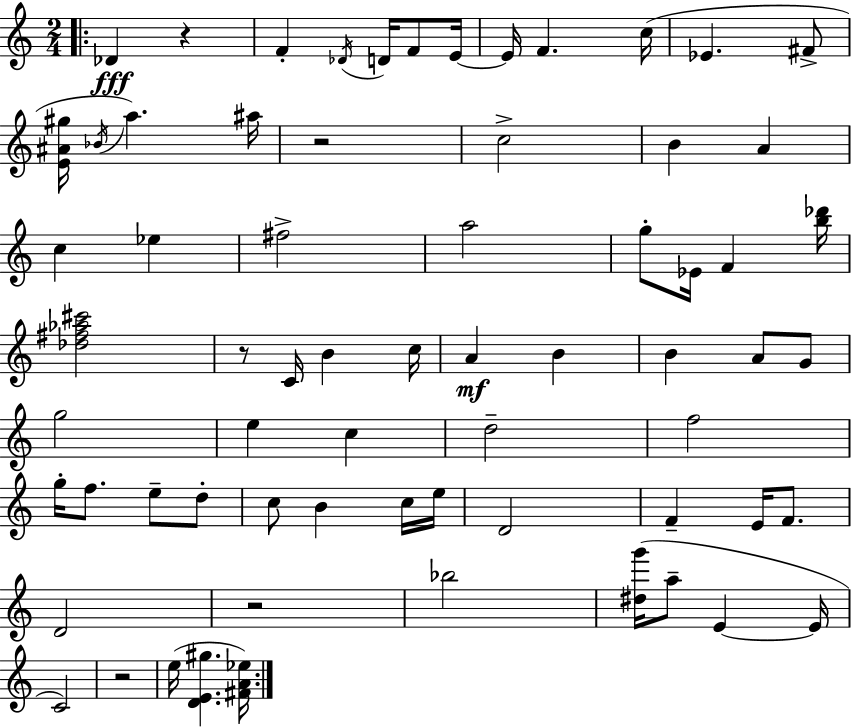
X:1
T:
M:2/4
L:1/8
K:Am
|: !fff!_D2 z2 | .F2 {/_D/2} =D/2 F E/2- | E/2 F3 (c/2 | _E3 !accent!^F |
[E^A^g]/2 {/_B/2} =a3) ^a/2 | z4 | !accent!c4 | B2 A2 |
c2 _e2 | !accent!^f4 | a4 | .g _E/2 F2 [b_d']/2 |
[_d^f_a^c']4 | z C/2 B2 c/2 | !mf!A2 B2 | B2 A G |
g4 | e2 c2 | !tenuto!d4 | f4 |
.g/2 f3/2 !tenuto!e .d | c B2 c/2 e/2 | D4 | !tenuto!F2 E/2 F3/2 |
D4 | z4 | _b4 | ([^dg']/2 !tenuto!a E2- E/2 |
C4) | z4 | (e/2 [DE^g]3 [^FA_e]/2) :|